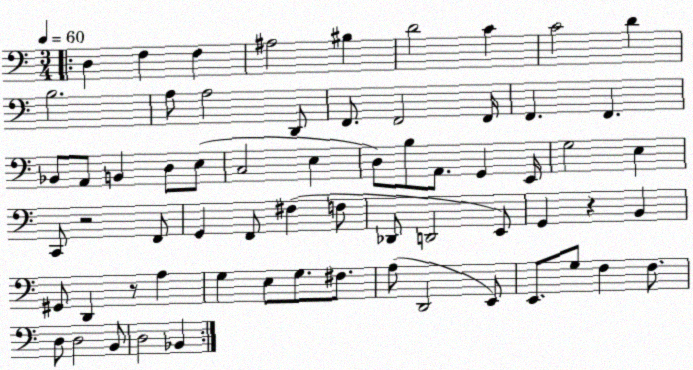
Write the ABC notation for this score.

X:1
T:
M:3/4
L:1/8
Q:1/4=60
K:C clef=bass
|: D,2 F,2 F,2 | ^A,4 ^B,2 | D4 C2 | C4 D2 |
B,6 | A, A,4 D,, | F,,3/2 F,,4 F,,/2 | F,,3 F,,3 |
_B,, A,, =B,,2 D, (E, | C,4 E,2 | D,) B, A,,3/2 G,,2 E,,/2 | G,4 E,2 |
C,, z4 F,, | G,,2 F,, (^F,2 =F, | _D,, =D,,4 E,,) | G,,2 z2 B,,2 |
^G,, D,,2 z A,2 | G,2 E, G,3/2 ^F,3/2 | (A, D,,4 E,,) | E,,3/2 G, F,2 F,3/2 |
D, D,4 B,, | D,4 _B,,2 :|